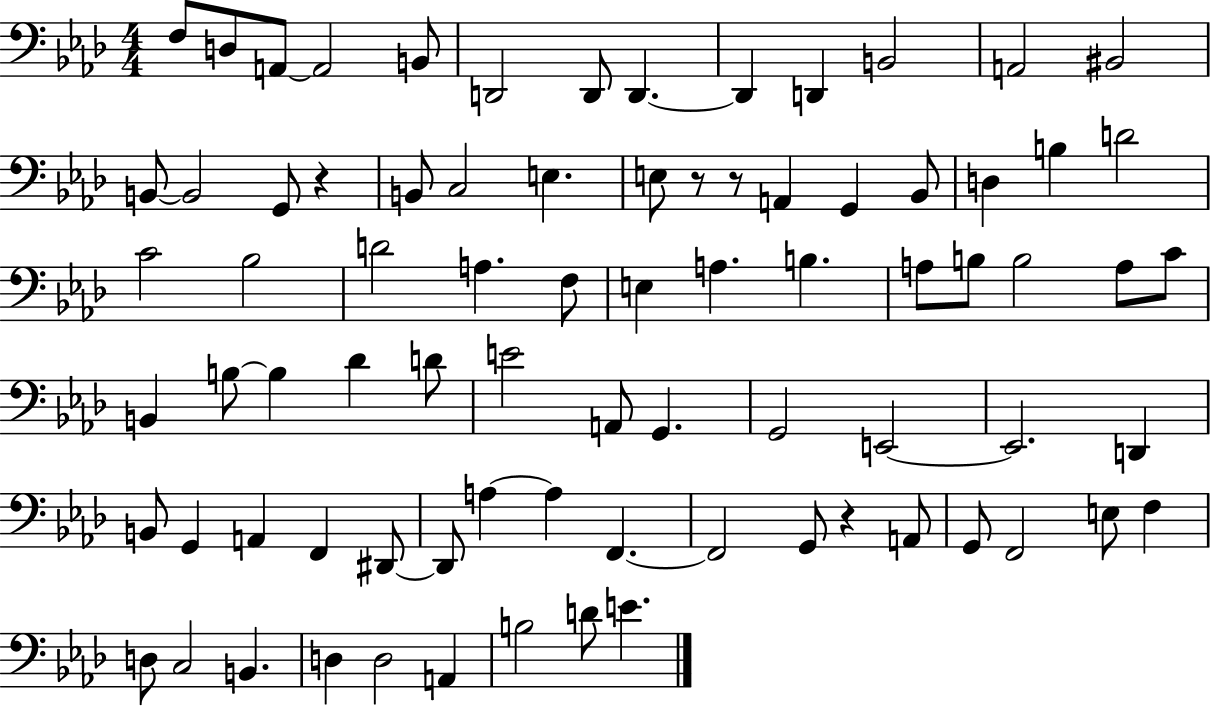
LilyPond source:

{
  \clef bass
  \numericTimeSignature
  \time 4/4
  \key aes \major
  f8 d8 a,8~ a,2 b,8 | d,2 d,8 d,4.~ | d,4 d,4 b,2 | a,2 bis,2 | \break b,8~ b,2 g,8 r4 | b,8 c2 e4. | e8 r8 r8 a,4 g,4 bes,8 | d4 b4 d'2 | \break c'2 bes2 | d'2 a4. f8 | e4 a4. b4. | a8 b8 b2 a8 c'8 | \break b,4 b8~ b4 des'4 d'8 | e'2 a,8 g,4. | g,2 e,2~ | e,2. d,4 | \break b,8 g,4 a,4 f,4 dis,8~ | dis,8 a4~ a4 f,4.~ | f,2 g,8 r4 a,8 | g,8 f,2 e8 f4 | \break d8 c2 b,4. | d4 d2 a,4 | b2 d'8 e'4. | \bar "|."
}